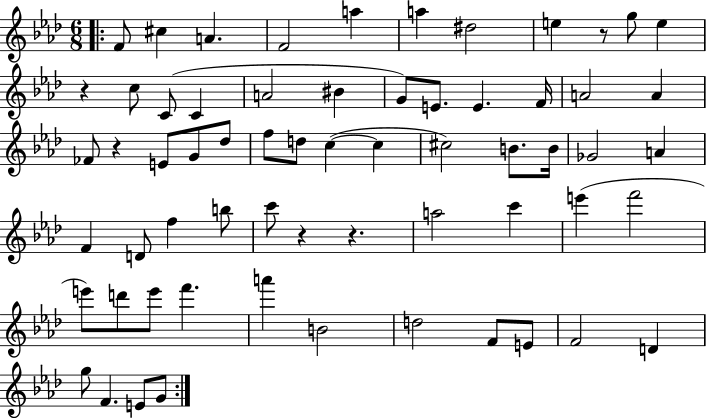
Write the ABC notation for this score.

X:1
T:
M:6/8
L:1/8
K:Ab
|: F ^c2 =A3 | F4 =a2 | =a2 ^d4 | =e2 z g =e2 |
z2 c (C C2 | =A4 ^B2 | G) =E3/2 =E3 F/2 | =A4 =A2 |
_F z2 =E G d | f =d (c2- c2 | ^c4) =B3/2 =B/2 | _G4 =A2 |
F2 =D f2 =b | c' z2 z3 | =a4 c'2 | (=e'2 f'4 |
=e') =d' =e' f'3 | =a'2 =B4 | =d4 F =E | F4 =D2 |
g F3 =E G :|